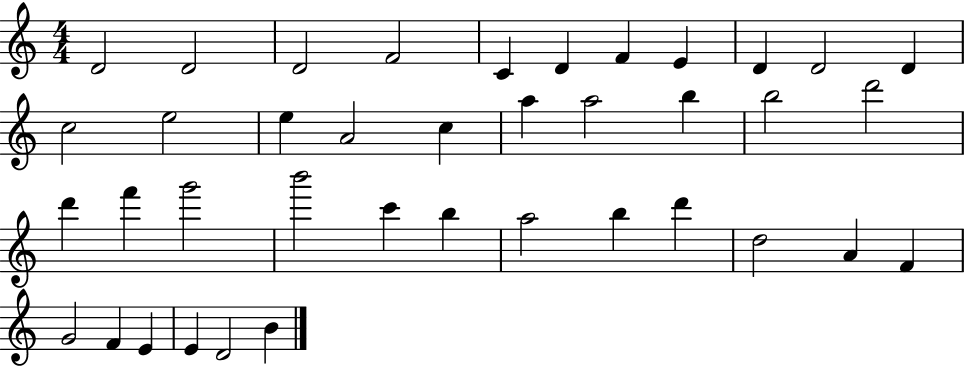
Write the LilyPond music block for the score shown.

{
  \clef treble
  \numericTimeSignature
  \time 4/4
  \key c \major
  d'2 d'2 | d'2 f'2 | c'4 d'4 f'4 e'4 | d'4 d'2 d'4 | \break c''2 e''2 | e''4 a'2 c''4 | a''4 a''2 b''4 | b''2 d'''2 | \break d'''4 f'''4 g'''2 | b'''2 c'''4 b''4 | a''2 b''4 d'''4 | d''2 a'4 f'4 | \break g'2 f'4 e'4 | e'4 d'2 b'4 | \bar "|."
}